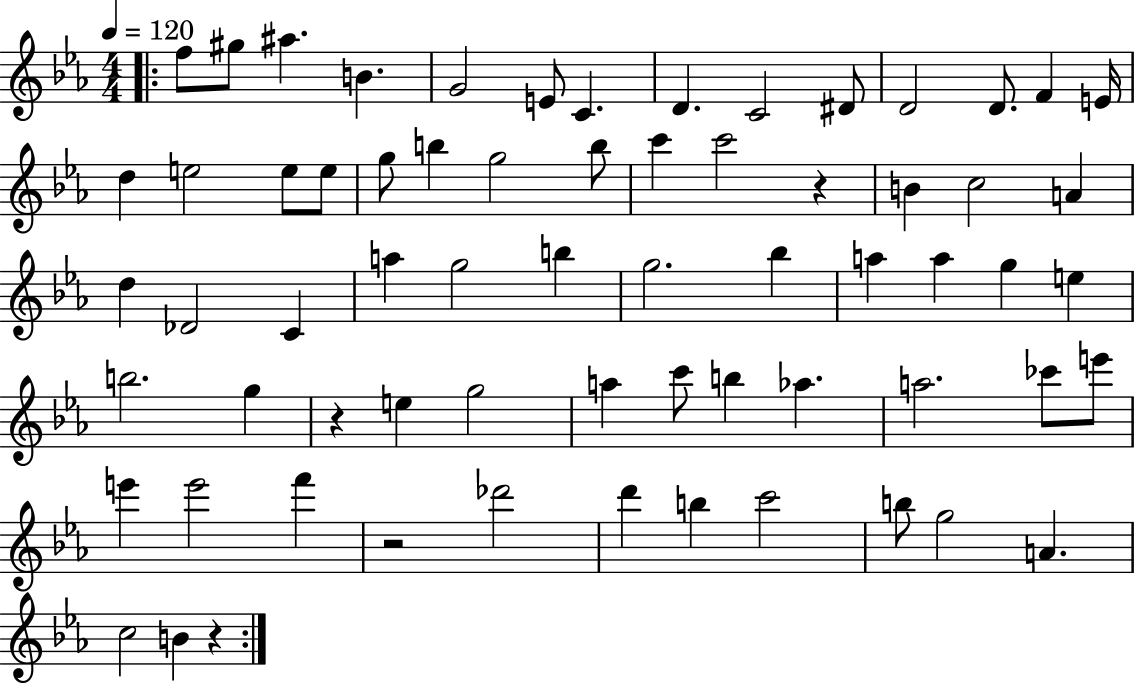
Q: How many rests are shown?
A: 4